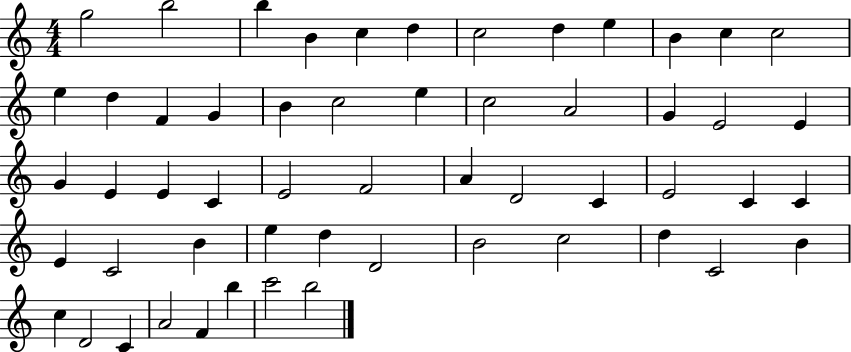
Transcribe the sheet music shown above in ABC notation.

X:1
T:
M:4/4
L:1/8
K:C
g4 b4 | b2 B2 c2 d2 | c4 d2 e2 | B2 c2 c4 |
e2 d2 F2 G2 | B2 c4 e2 | c4 A4 | G2 E4 E2 |
G2 E2 E2 C2 | E4 F4 | A2 D4 C2 | E4 C2 C2 |
E2 C4 B2 | e2 d2 D4 | B4 c4 | d2 C4 B2 |
c2 D4 C2 | A4 F2 b2 | c'4 b4 |]